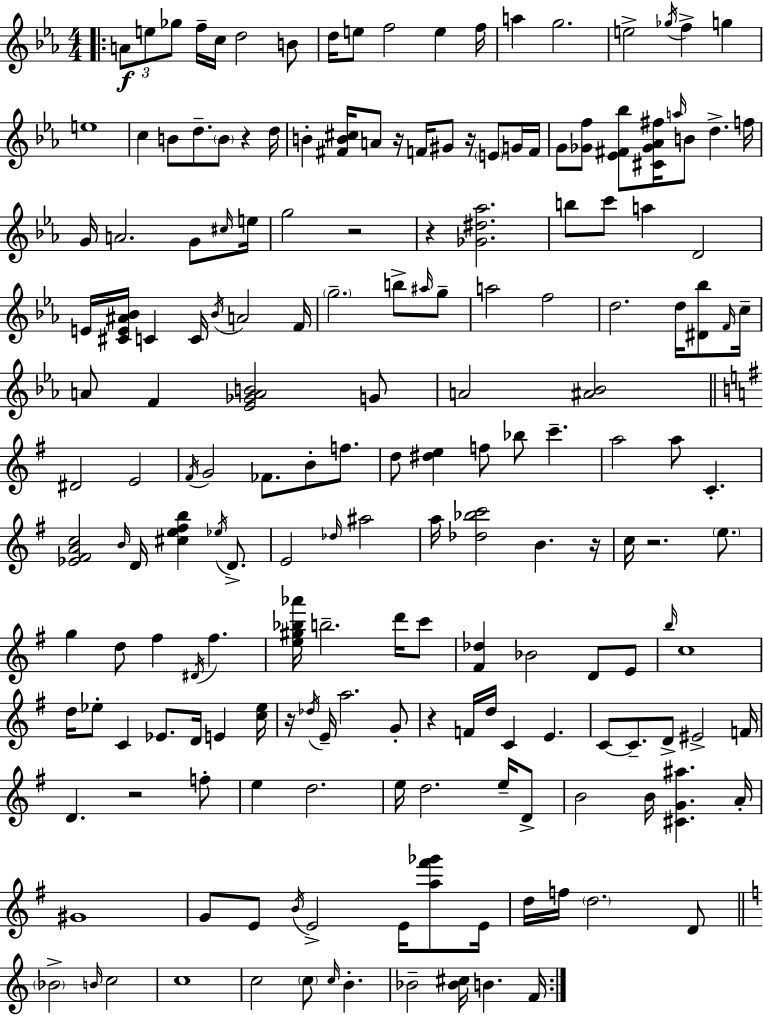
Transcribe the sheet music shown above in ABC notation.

X:1
T:
M:4/4
L:1/8
K:Cm
|: (3!f!=A =e _g !tenuto!f/2 c/2 d4 =B | d/2 =e f4 =e2 f/2 | =a2 g6 | !accent!=e4 {/_g/2} !accent!f2 =g2 |
=e8 | c2 =B !tenuto!d3/2 =B z2 d/2 | .=B2 [^F=B^c]/2 =A z/2 =F/2 ^G z/2 =E =G/2 =F/2 | G [_Gf] [E^Fb] [^C_GA^f]/2 {=a/2} =B !accent!d3 =f/2 |
G/2 =A6 G {^c/2} =e/2 | g4 z4 | z2 [_G^da]6 | =b c' =a2 D4 |
=E/2 [^C=E^AB]/2 =C2 =C/2 {/B/2} =A4 F/2 | !tenuto!g6 !accent!=b {^a/2} !tenuto!g | =a4 f4 | d6 d/2 [^Db] {F/2} !tenuto!c/2 |
=A F2 [E_G=A=B]4 =G | =A4 [^AB]4 ||
K:Em
^D4 E4 | {/F/2} G4 _F3/2 .B =f3/2 | d [^de]2 =f _b !tenuto!c'3 | a4 a .C3 |
[_EFAc]4 {B/2} D/2 [^c=efb]2 {/_e/2} !accent!D3/2 | E4 {_d/2} ^a4 | a/2 [_d_bc']4 =B3 z/2 | c/2 z6 e3/2 |
g2 d f2 {/^D/2} f3 | [e^g_b_a']/2 !tenuto!=b6 d'/2 c' | [F_d]2 _B4 =D E | {b/2} c8 |
d/2 ._e C2 _E3/2 D/2 =E2 [c_e]/2 | z/2 {/_d/2} !tenuto!E/2 a6 .G | z2 =F/2 d/2 C2 E3 | C- !tenuto!C3/2 !accent!D !accent!^E4 =F/2 |
D3 z4 .=f | e2 d6 | e/2 d6 !tenuto!e/2 !accent!D | B4 B/2 [^CG^a]3 .=A/2 |
^G8 | G E {/B/2} !accent!E4 E/2 [af'_g'] E/2 | d/2 =f/2 d6 D ||
K:C
!accent!_B4 {=B/2} c4 | c8 | c4 c {c/2} .B3 | !tenuto!_B4 [_B^c]/2 =B3 F/2 :|